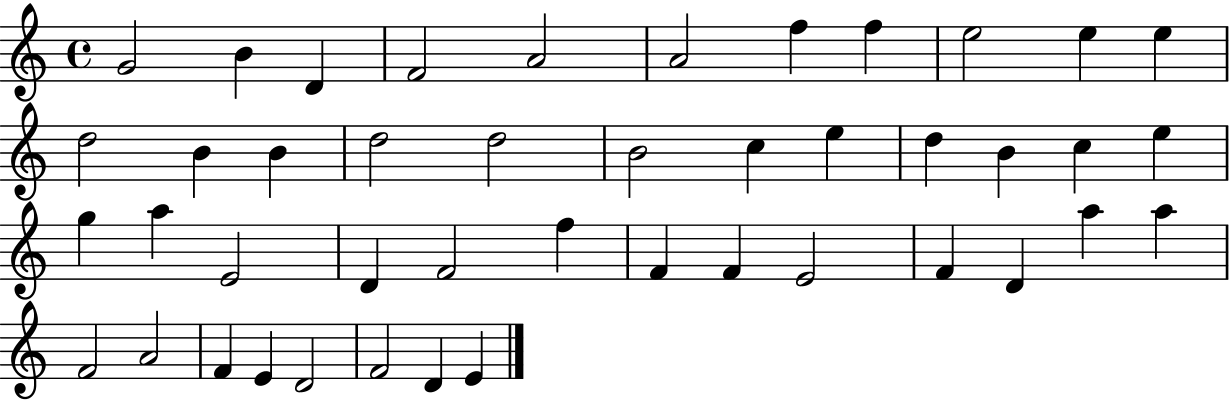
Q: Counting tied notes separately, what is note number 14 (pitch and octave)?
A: B4